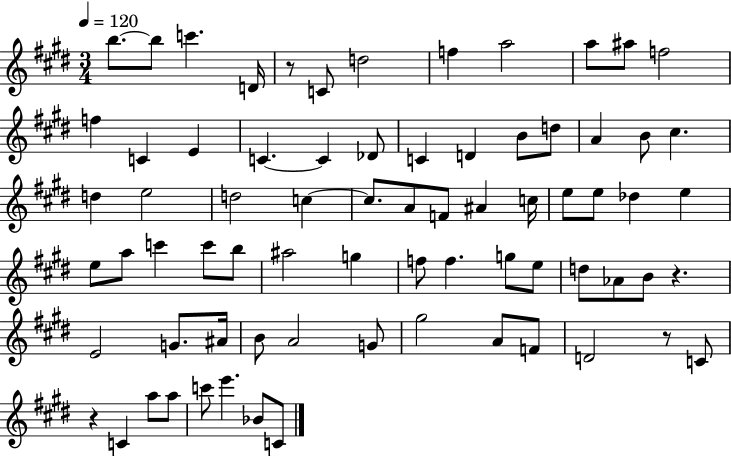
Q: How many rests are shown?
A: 4